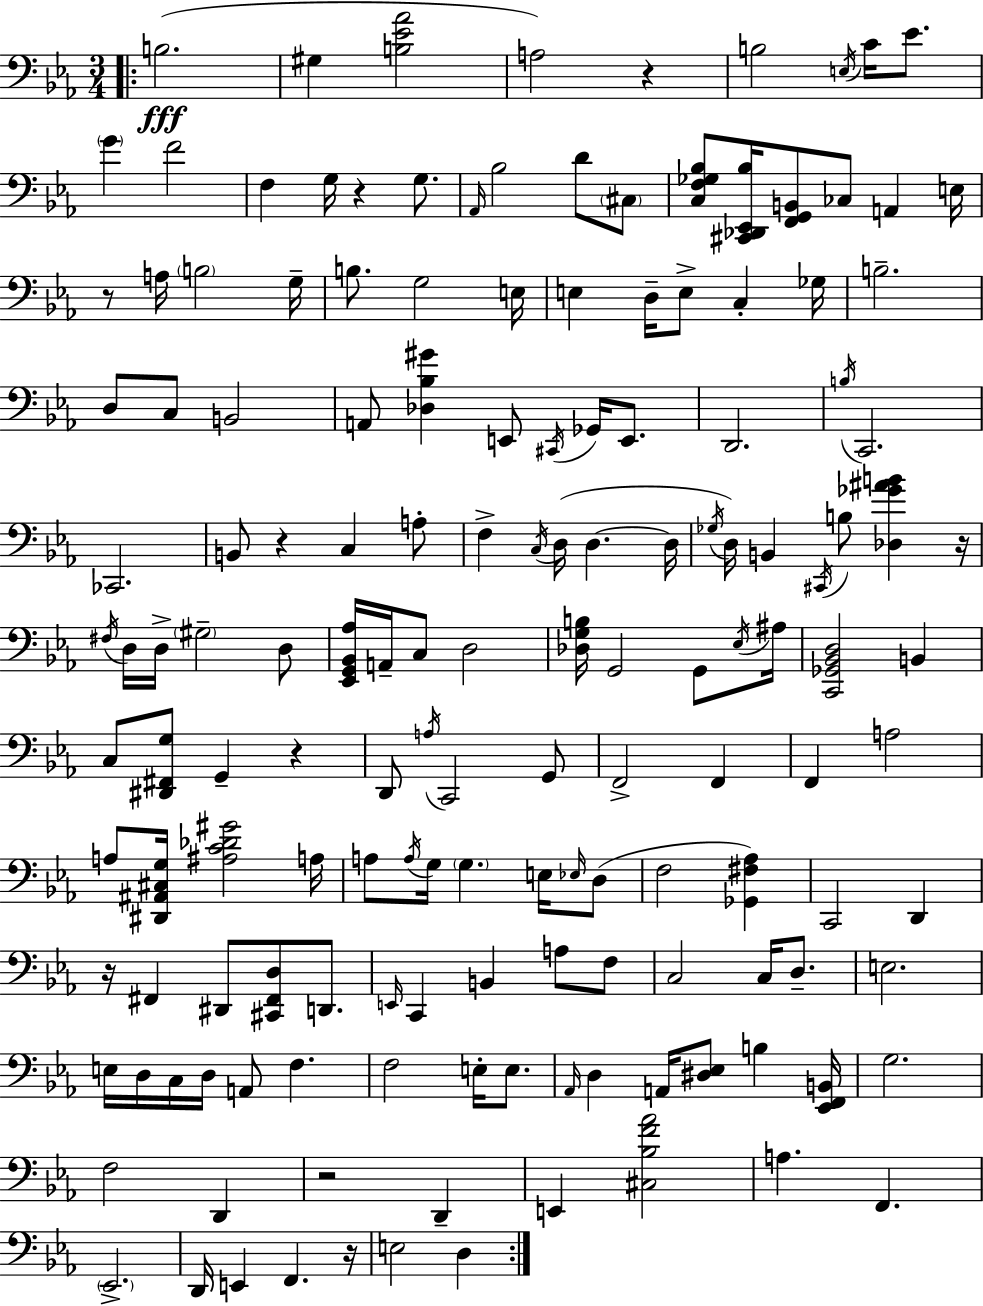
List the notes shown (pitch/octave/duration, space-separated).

B3/h. G#3/q [B3,Eb4,Ab4]/h A3/h R/q B3/h {E3/s} C4/s Eb4/e. G4/q F4/h F3/q G3/s R/q G3/e. {Ab2/s} Bb3/h D4/e C#3/e [C3,F3,Gb3,Bb3]/e [C#2,Db2,Eb2,Bb3]/s [F2,G2,B2]/e Cb3/e A2/q E3/s R/e A3/s B3/h G3/s B3/e. G3/h E3/s E3/q D3/s E3/e C3/q Gb3/s B3/h. D3/e C3/e B2/h A2/e [Db3,Bb3,G#4]/q E2/e {C#2/s} Gb2/s E2/e. D2/h. {B3/s} C2/h. Cb2/h. B2/e R/q C3/q A3/e F3/q {C3/s} D3/s D3/q. D3/s {Gb3/s} D3/s B2/q {C#2/s} B3/e [Db3,Gb4,A#4,B4]/q R/s {F#3/s} D3/s D3/s G#3/h D3/e [Eb2,G2,Bb2,Ab3]/s A2/s C3/e D3/h [Db3,G3,B3]/s G2/h G2/e {Eb3/s} A#3/s [C2,Gb2,Bb2,D3]/h B2/q C3/e [D#2,F#2,G3]/e G2/q R/q D2/e {A3/s} C2/h G2/e F2/h F2/q F2/q A3/h A3/e [D#2,A#2,C#3,G3]/s [A#3,C4,Db4,G#4]/h A3/s A3/e {A3/s} G3/s G3/q. E3/s {Eb3/s} D3/e F3/h [Gb2,F#3,Ab3]/q C2/h D2/q R/s F#2/q D#2/e [C#2,F#2,D3]/e D2/e. {E2/s} C2/q B2/q A3/e F3/e C3/h C3/s D3/e. E3/h. E3/s D3/s C3/s D3/s A2/e F3/q. F3/h E3/s E3/e. {Ab2/s} D3/q A2/s [D#3,Eb3]/e B3/q [Eb2,F2,B2]/s G3/h. F3/h D2/q R/h D2/q E2/q [C#3,Bb3,F4,Ab4]/h A3/q. F2/q. Eb2/h. D2/s E2/q F2/q. R/s E3/h D3/q